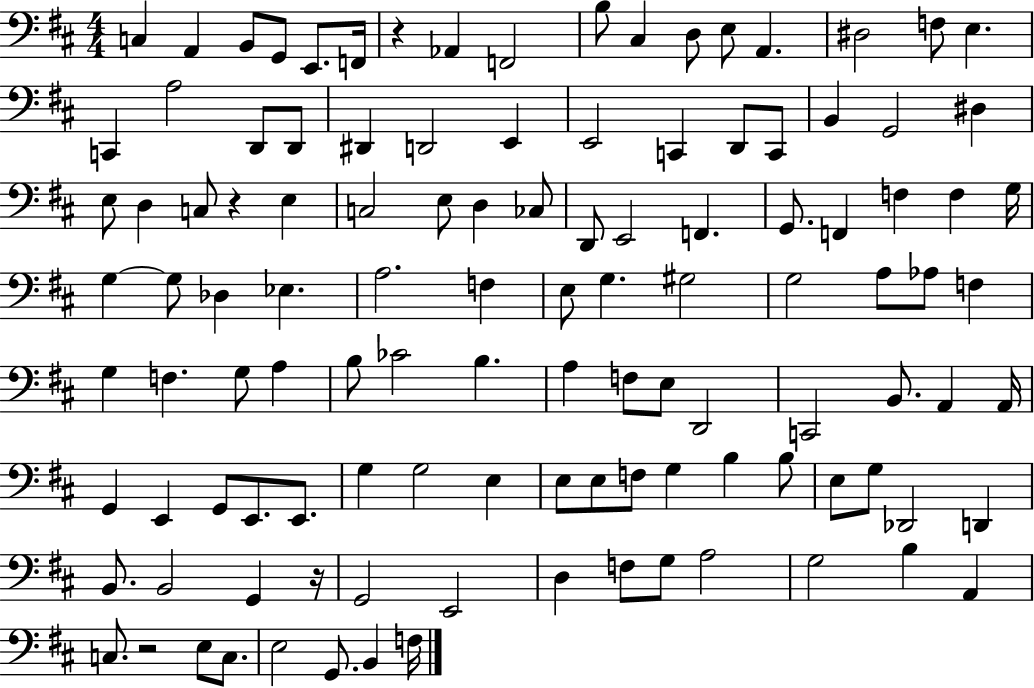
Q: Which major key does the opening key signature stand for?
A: D major